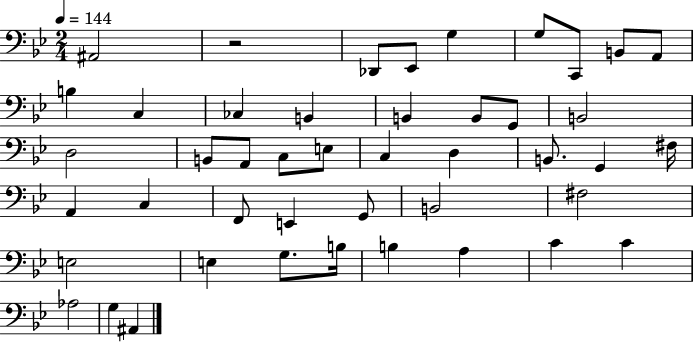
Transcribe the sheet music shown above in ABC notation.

X:1
T:
M:2/4
L:1/8
Q:1/4=144
K:Bb clef=bass
^A,,4 | z4 | _D,, E,, G,2 | G, C,, =B,, A,, |
=B,2 C,2 | _C,2 =B,,2 | =B,,2 =B,, G,, | =B,,4 |
D,4 | =B,, A,, C, =E, | C,2 D,2 | =B,,3/2 G,,2 ^F,/2 |
A,,2 C,2 | F,, =E,,2 G,, | =B,,4 | ^F,4 |
=E,4 | =E,2 G,3/2 =B,/2 | =B,2 A,2 | C2 C2 |
_A,4 | G,2 ^A,,2 |]